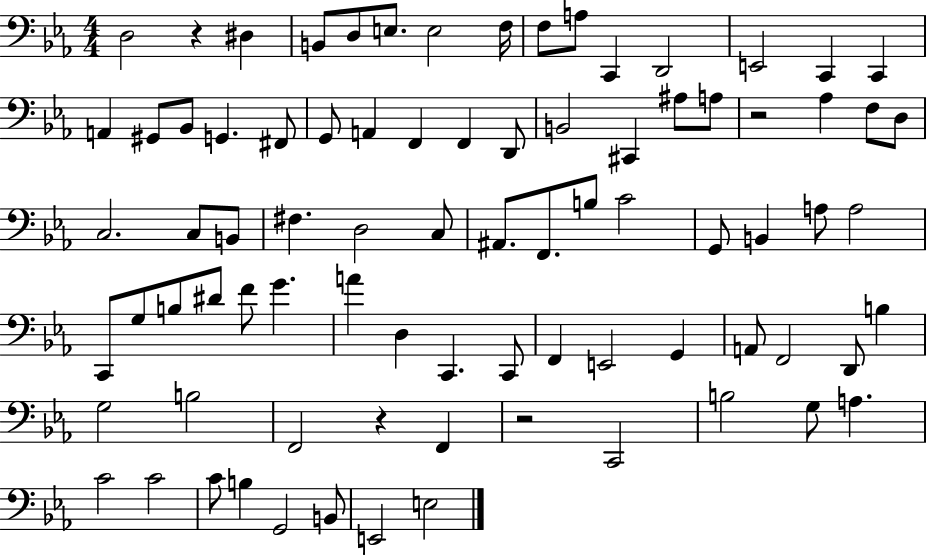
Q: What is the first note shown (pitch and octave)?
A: D3